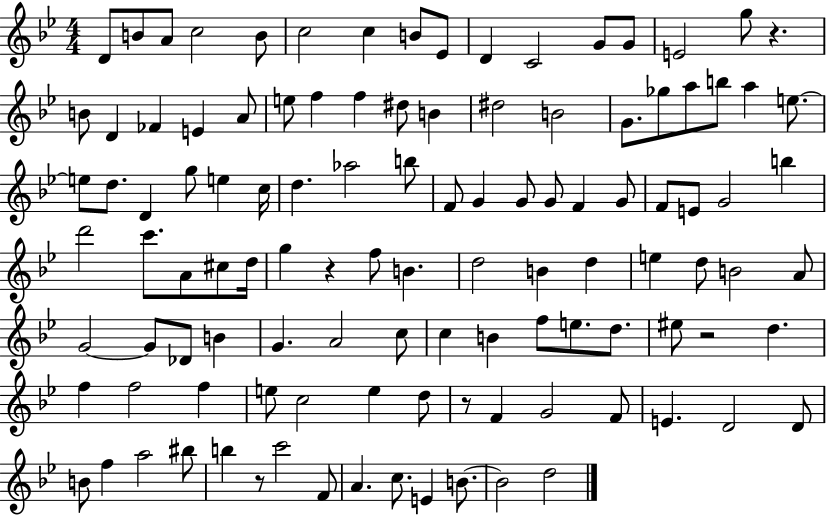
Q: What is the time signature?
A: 4/4